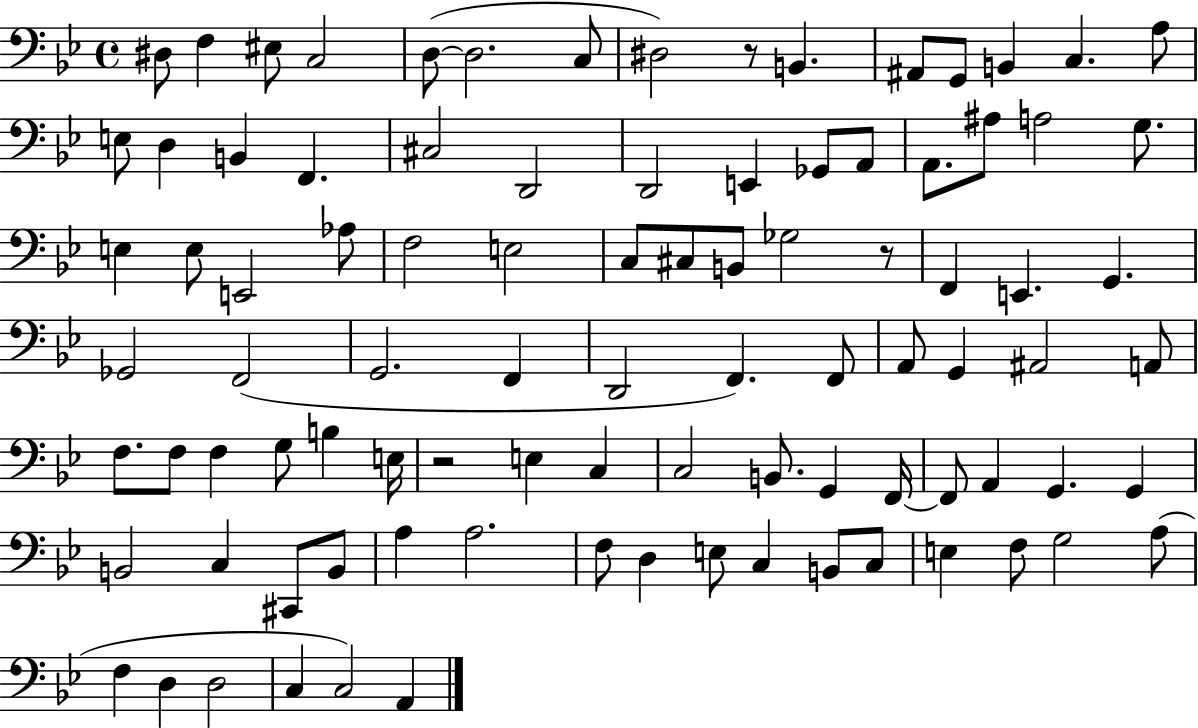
D#3/e F3/q E#3/e C3/h D3/e D3/h. C3/e D#3/h R/e B2/q. A#2/e G2/e B2/q C3/q. A3/e E3/e D3/q B2/q F2/q. C#3/h D2/h D2/h E2/q Gb2/e A2/e A2/e. A#3/e A3/h G3/e. E3/q E3/e E2/h Ab3/e F3/h E3/h C3/e C#3/e B2/e Gb3/h R/e F2/q E2/q. G2/q. Gb2/h F2/h G2/h. F2/q D2/h F2/q. F2/e A2/e G2/q A#2/h A2/e F3/e. F3/e F3/q G3/e B3/q E3/s R/h E3/q C3/q C3/h B2/e. G2/q F2/s F2/e A2/q G2/q. G2/q B2/h C3/q C#2/e B2/e A3/q A3/h. F3/e D3/q E3/e C3/q B2/e C3/e E3/q F3/e G3/h A3/e F3/q D3/q D3/h C3/q C3/h A2/q